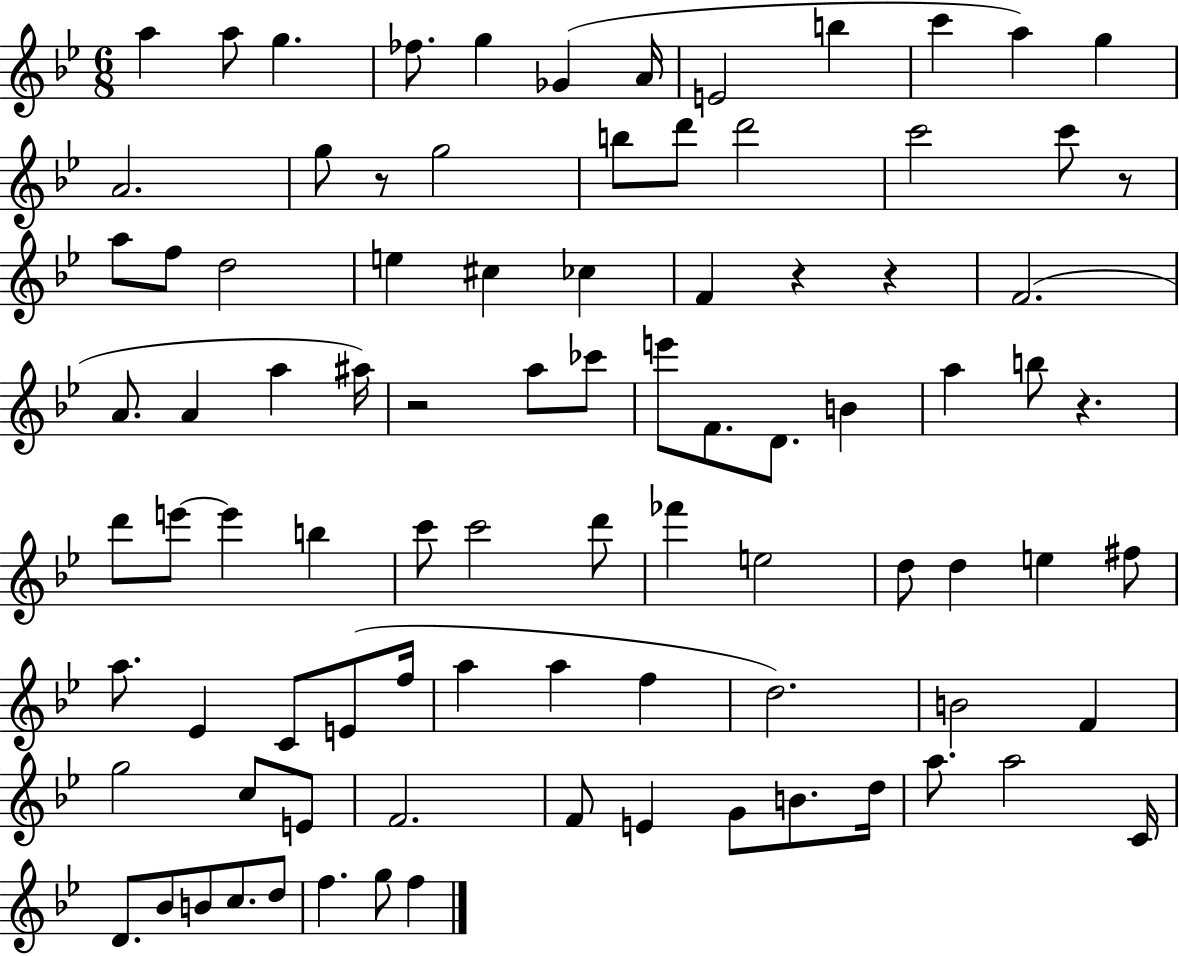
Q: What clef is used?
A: treble